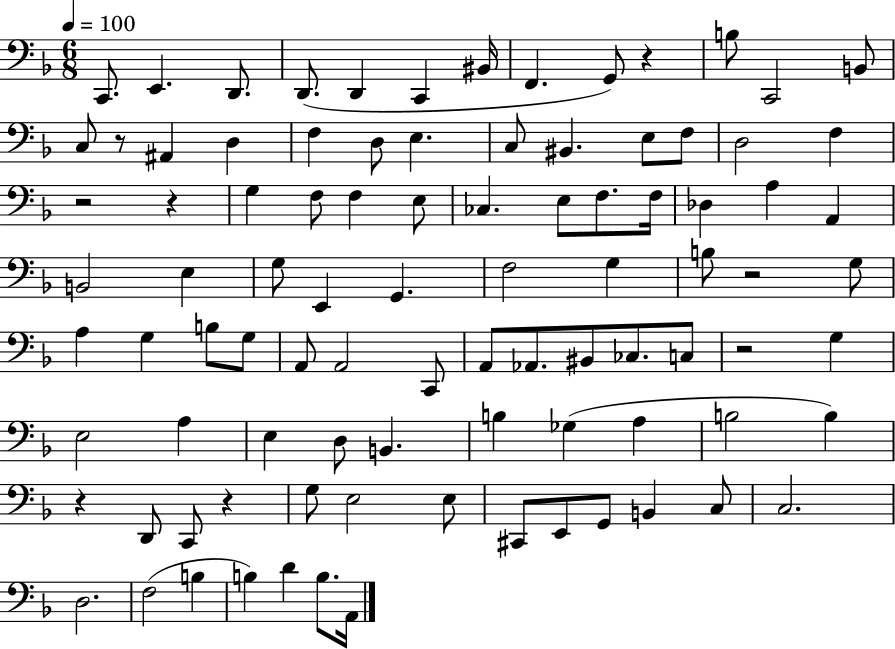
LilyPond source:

{
  \clef bass
  \numericTimeSignature
  \time 6/8
  \key f \major
  \tempo 4 = 100
  c,8. e,4. d,8. | d,8.( d,4 c,4 bis,16 | f,4. g,8) r4 | b8 c,2 b,8 | \break c8 r8 ais,4 d4 | f4 d8 e4. | c8 bis,4. e8 f8 | d2 f4 | \break r2 r4 | g4 f8 f4 e8 | ces4. e8 f8. f16 | des4 a4 a,4 | \break b,2 e4 | g8 e,4 g,4. | f2 g4 | b8 r2 g8 | \break a4 g4 b8 g8 | a,8 a,2 c,8 | a,8 aes,8. bis,8 ces8. c8 | r2 g4 | \break e2 a4 | e4 d8 b,4. | b4 ges4( a4 | b2 b4) | \break r4 d,8 c,8 r4 | g8 e2 e8 | cis,8 e,8 g,8 b,4 c8 | c2. | \break d2. | f2( b4 | b4) d'4 b8. a,16 | \bar "|."
}